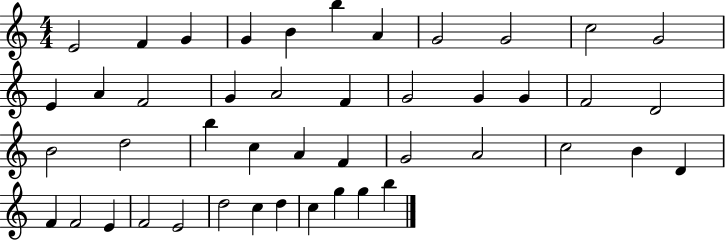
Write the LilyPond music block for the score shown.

{
  \clef treble
  \numericTimeSignature
  \time 4/4
  \key c \major
  e'2 f'4 g'4 | g'4 b'4 b''4 a'4 | g'2 g'2 | c''2 g'2 | \break e'4 a'4 f'2 | g'4 a'2 f'4 | g'2 g'4 g'4 | f'2 d'2 | \break b'2 d''2 | b''4 c''4 a'4 f'4 | g'2 a'2 | c''2 b'4 d'4 | \break f'4 f'2 e'4 | f'2 e'2 | d''2 c''4 d''4 | c''4 g''4 g''4 b''4 | \break \bar "|."
}